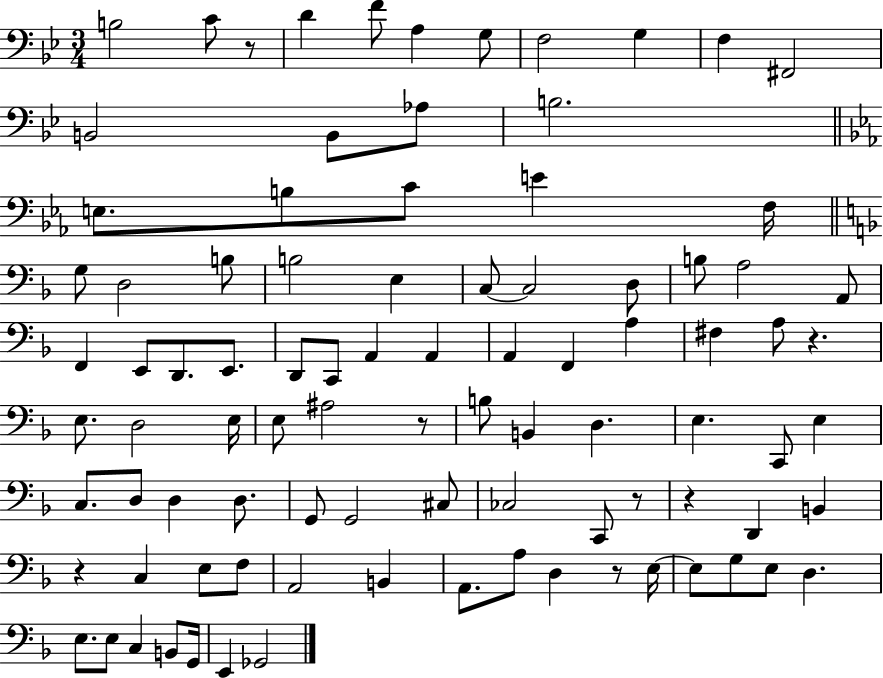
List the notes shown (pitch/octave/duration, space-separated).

B3/h C4/e R/e D4/q F4/e A3/q G3/e F3/h G3/q F3/q F#2/h B2/h B2/e Ab3/e B3/h. E3/e. B3/e C4/e E4/q F3/s G3/e D3/h B3/e B3/h E3/q C3/e C3/h D3/e B3/e A3/h A2/e F2/q E2/e D2/e. E2/e. D2/e C2/e A2/q A2/q A2/q F2/q A3/q F#3/q A3/e R/q. E3/e. D3/h E3/s E3/e A#3/h R/e B3/e B2/q D3/q. E3/q. C2/e E3/q C3/e. D3/e D3/q D3/e. G2/e G2/h C#3/e Cb3/h C2/e R/e R/q D2/q B2/q R/q C3/q E3/e F3/e A2/h B2/q A2/e. A3/e D3/q R/e E3/s E3/e G3/e E3/e D3/q. E3/e. E3/e C3/q B2/e G2/s E2/q Gb2/h